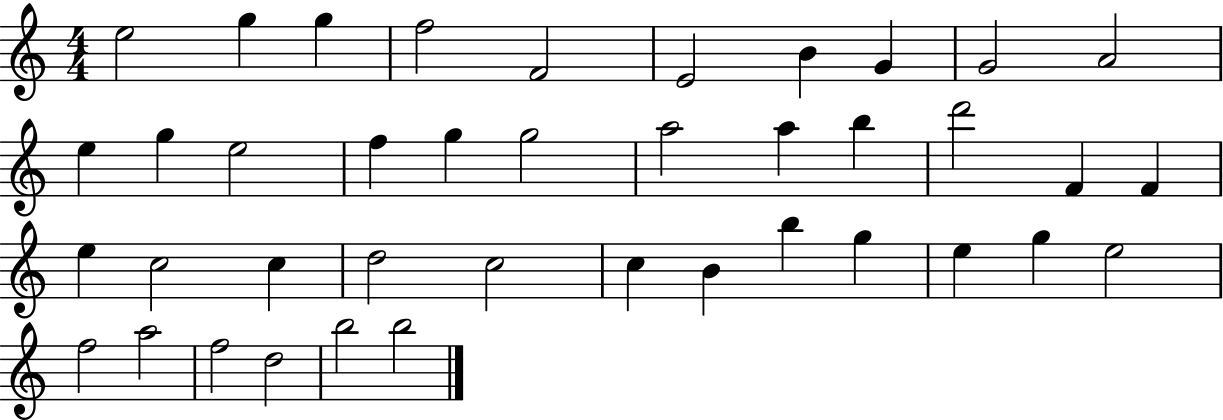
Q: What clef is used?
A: treble